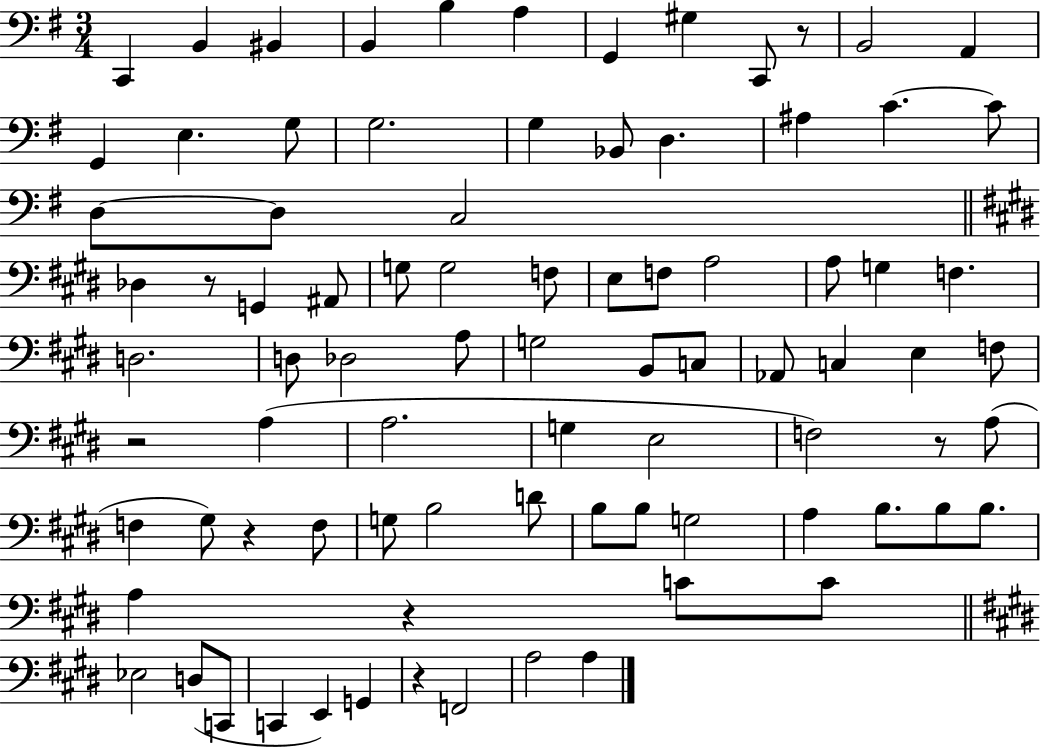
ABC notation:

X:1
T:
M:3/4
L:1/8
K:G clef=bass
C,,2 B,,2 ^B,,2 | B,,2 B,2 A,2 | G,,2 ^G,2 C,, z | B,,4 A,,2 |
G,,2 E,3 G, | G,6 | G,2 _B,, D,3 | ^A,2 C3- C |
D,- D, C,4 ||
K:E clef=bass
_D,2 z =G,,2 ^A,, | =G, =G,4 =F, | E, =F, A,4 | A, =G,2 =F,3 |
=D,6 | =D, _D,4 A, | =G,4 B,, =C, | _A,, =C,2 E,2 =F, |
z4 (A,2 | A,6 | =G,2 E,4 | =F,4) z (A, |
=F,2 G,) z2 =F, | =G, B,4 =D | B, B, =G,4 | A,2 B,3/2 B, B,3/2 |
A,2 z2 =C =C ||
K:E clef=bass
_E,4 (=D, =C,, | =C,,2 E,,2) =G,,2 | z2 =F,,4 | A,4 A,2 |]